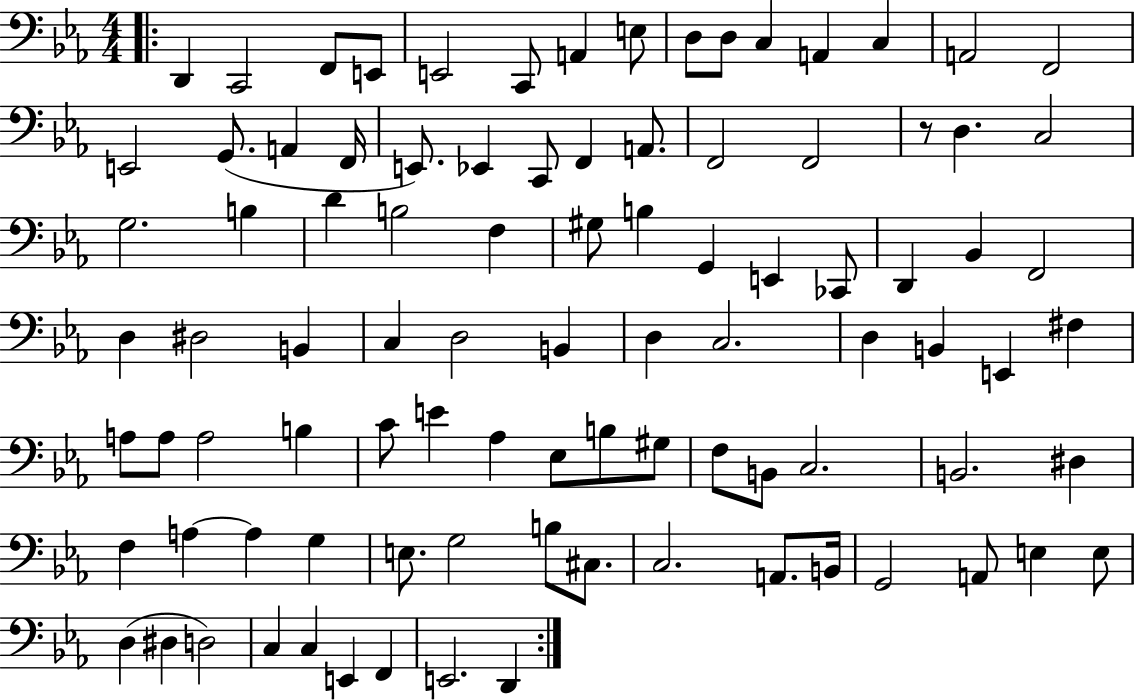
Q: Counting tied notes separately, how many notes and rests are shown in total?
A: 93